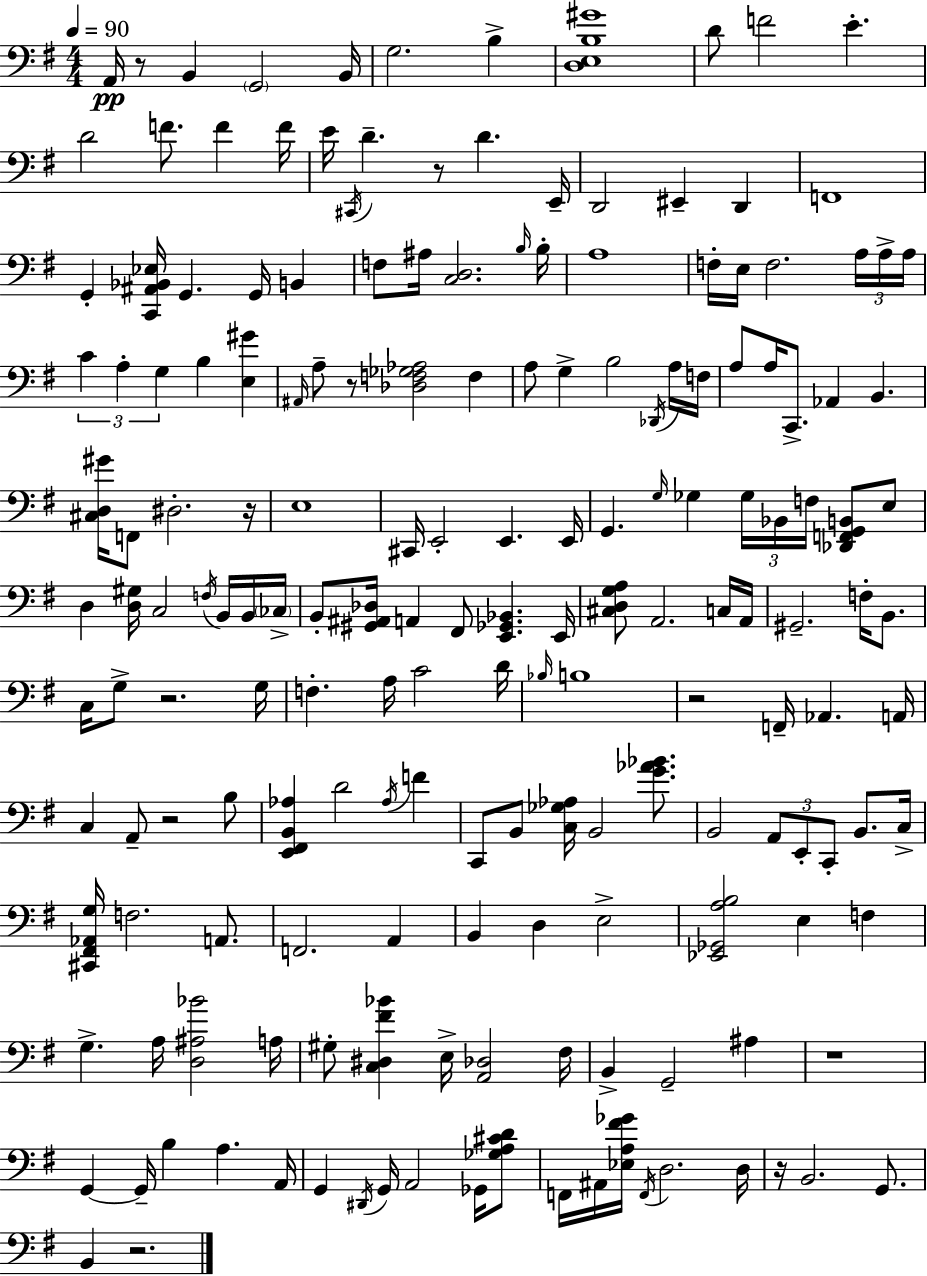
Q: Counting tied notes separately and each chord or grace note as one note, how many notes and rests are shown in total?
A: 179